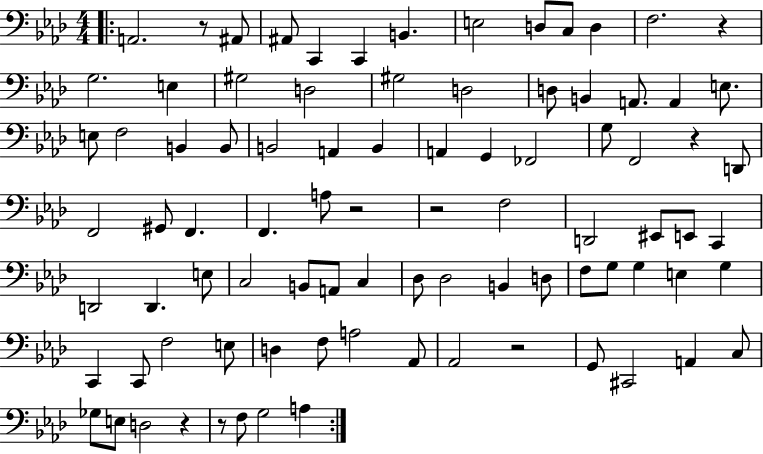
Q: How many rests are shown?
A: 8